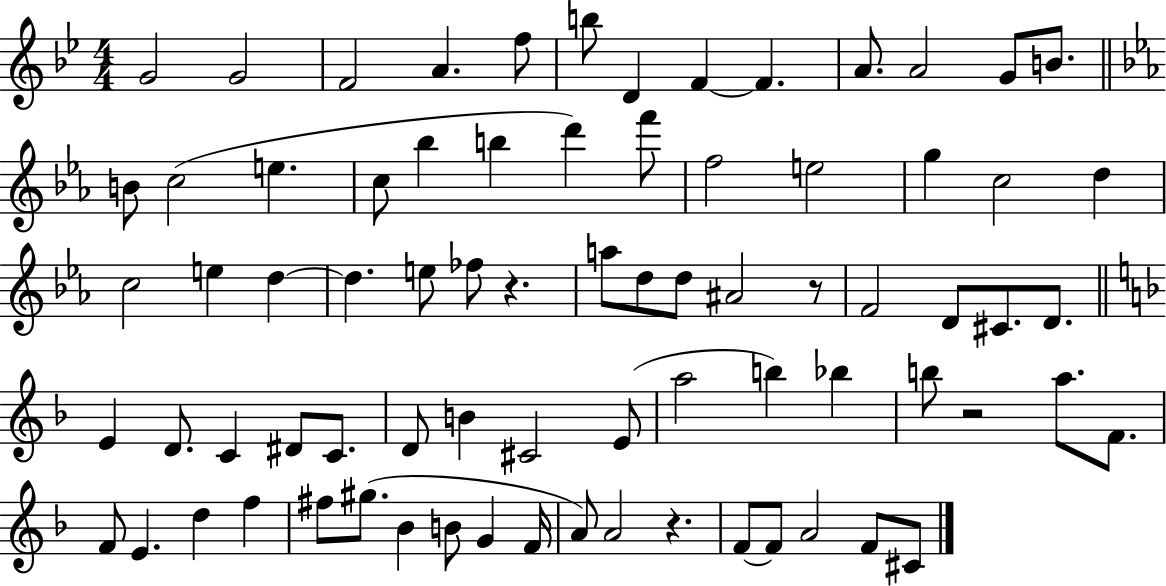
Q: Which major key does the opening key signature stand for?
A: Bb major